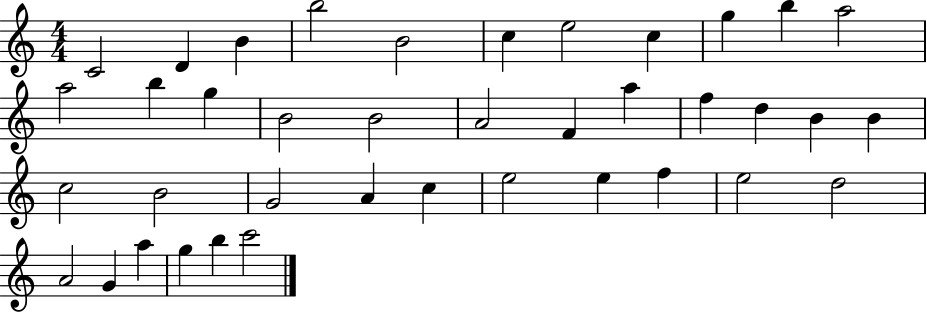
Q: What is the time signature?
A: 4/4